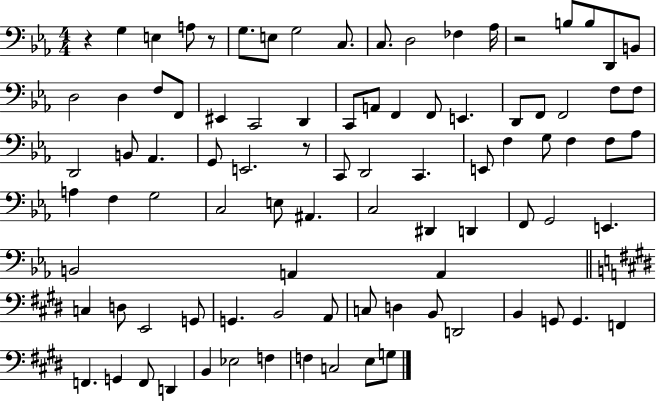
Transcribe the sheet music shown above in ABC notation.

X:1
T:
M:4/4
L:1/8
K:Eb clef=bass
z2 G,2 =E,2 =A, z | G,3/2 =E, G,4 C,3/2 | C,3/2 D,4 _F,2 A,/2 | z4 =B, =B, D,, =B,, |
D,4 D,2 F, F,, | ^E,,2 C,,4 D,,2 | C,, =A,, F,,2 F,, =E,,3 | D,, F,, F,,4 F, F, |
D,,4 =B,, A,,3 | G,, =E,,6 z | C,, D,,4 C,,3 | =E,, F,2 G, F,2 F, A, |
=A,2 F,2 G,4 | C,4 =E, ^A,,3 | C,4 ^D,,2 =D,,2 | F,, G,,4 =E,,3 |
=B,,4 =A,,2 =A,,2 ||
K:E clef=bass
=C,2 =D, E,,4 =G,, | =G,,3 B,,4 A,, | =C, =D,2 B,, =D,,4 | B,,2 =G,, =G,,3 =F,,2 |
=F,,3 =G,,2 =F,, =D,,2 | B,,2 _E,4 =F,2 | =F,2 =C,4 E, =G, |]